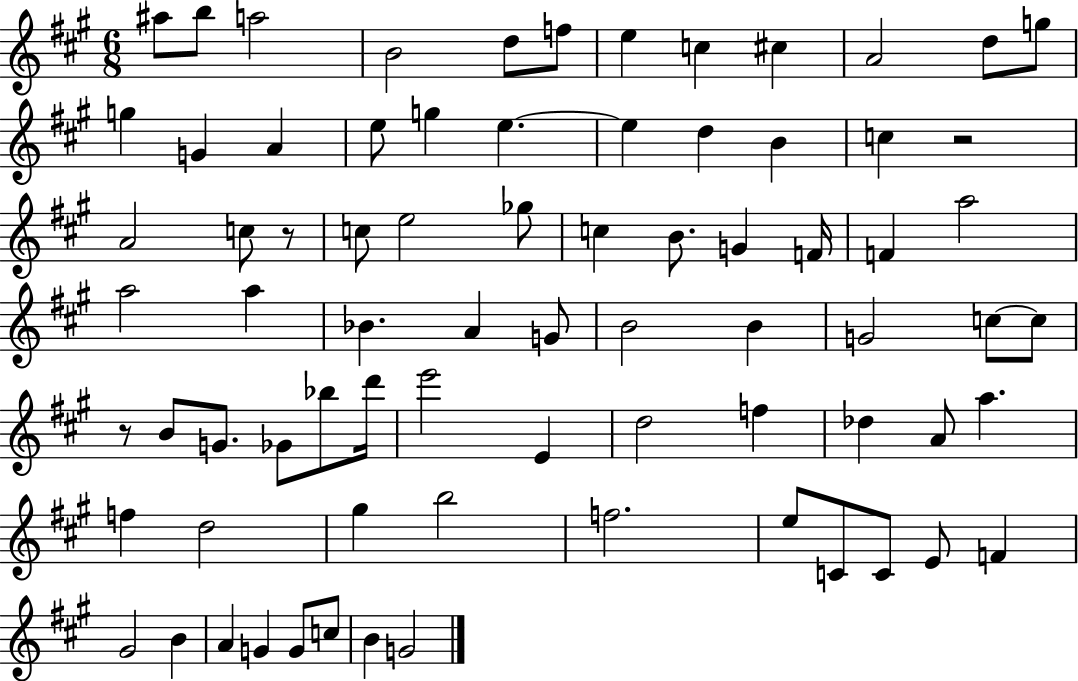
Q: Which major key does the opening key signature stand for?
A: A major